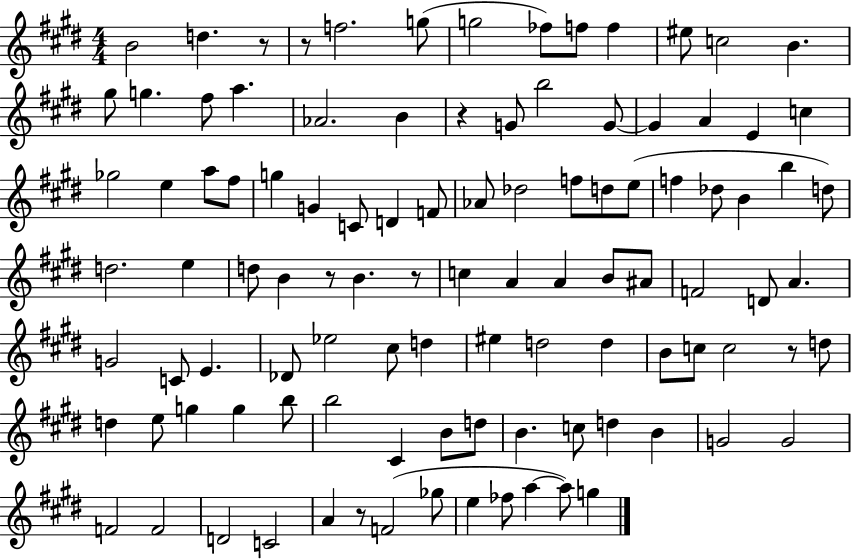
{
  \clef treble
  \numericTimeSignature
  \time 4/4
  \key e \major
  b'2 d''4. r8 | r8 f''2. g''8( | g''2 fes''8) f''8 f''4 | eis''8 c''2 b'4. | \break gis''8 g''4. fis''8 a''4. | aes'2. b'4 | r4 g'8 b''2 g'8~ | g'4 a'4 e'4 c''4 | \break ges''2 e''4 a''8 fis''8 | g''4 g'4 c'8 d'4 f'8 | aes'8 des''2 f''8 d''8 e''8( | f''4 des''8 b'4 b''4 d''8) | \break d''2. e''4 | d''8 b'4 r8 b'4. r8 | c''4 a'4 a'4 b'8 ais'8 | f'2 d'8 a'4. | \break g'2 c'8 e'4. | des'8 ees''2 cis''8 d''4 | eis''4 d''2 d''4 | b'8 c''8 c''2 r8 d''8 | \break d''4 e''8 g''4 g''4 b''8 | b''2 cis'4 b'8 d''8 | b'4. c''8 d''4 b'4 | g'2 g'2 | \break f'2 f'2 | d'2 c'2 | a'4 r8 f'2( ges''8 | e''4 fes''8 a''4~ a''8) g''4 | \break \bar "|."
}